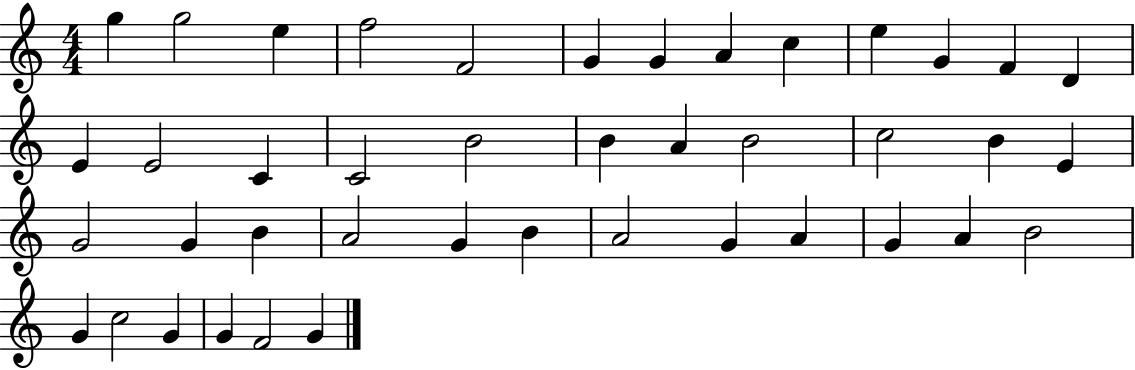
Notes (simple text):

G5/q G5/h E5/q F5/h F4/h G4/q G4/q A4/q C5/q E5/q G4/q F4/q D4/q E4/q E4/h C4/q C4/h B4/h B4/q A4/q B4/h C5/h B4/q E4/q G4/h G4/q B4/q A4/h G4/q B4/q A4/h G4/q A4/q G4/q A4/q B4/h G4/q C5/h G4/q G4/q F4/h G4/q